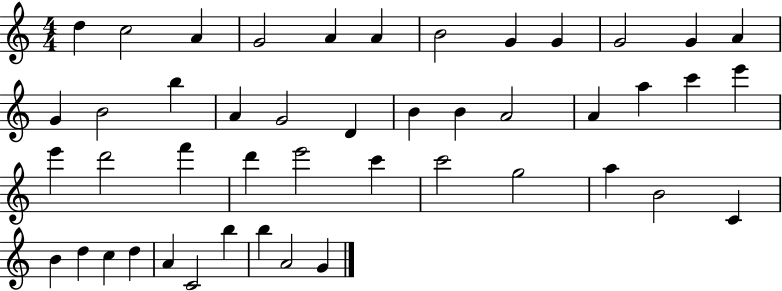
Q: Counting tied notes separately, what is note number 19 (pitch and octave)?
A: B4